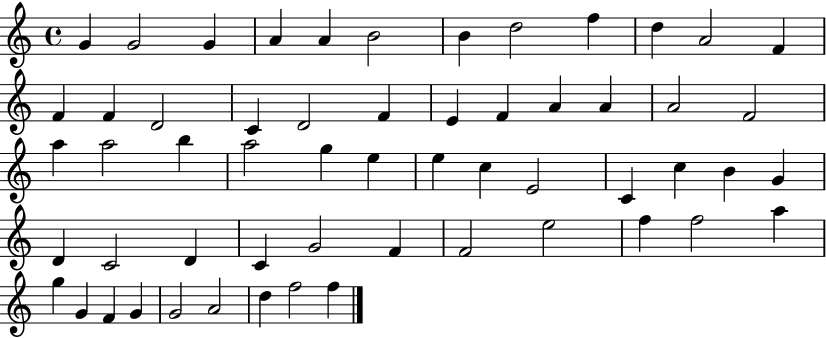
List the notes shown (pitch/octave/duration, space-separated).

G4/q G4/h G4/q A4/q A4/q B4/h B4/q D5/h F5/q D5/q A4/h F4/q F4/q F4/q D4/h C4/q D4/h F4/q E4/q F4/q A4/q A4/q A4/h F4/h A5/q A5/h B5/q A5/h G5/q E5/q E5/q C5/q E4/h C4/q C5/q B4/q G4/q D4/q C4/h D4/q C4/q G4/h F4/q F4/h E5/h F5/q F5/h A5/q G5/q G4/q F4/q G4/q G4/h A4/h D5/q F5/h F5/q